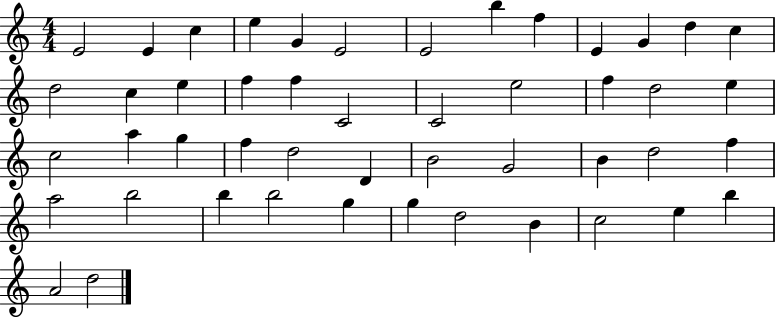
{
  \clef treble
  \numericTimeSignature
  \time 4/4
  \key c \major
  e'2 e'4 c''4 | e''4 g'4 e'2 | e'2 b''4 f''4 | e'4 g'4 d''4 c''4 | \break d''2 c''4 e''4 | f''4 f''4 c'2 | c'2 e''2 | f''4 d''2 e''4 | \break c''2 a''4 g''4 | f''4 d''2 d'4 | b'2 g'2 | b'4 d''2 f''4 | \break a''2 b''2 | b''4 b''2 g''4 | g''4 d''2 b'4 | c''2 e''4 b''4 | \break a'2 d''2 | \bar "|."
}